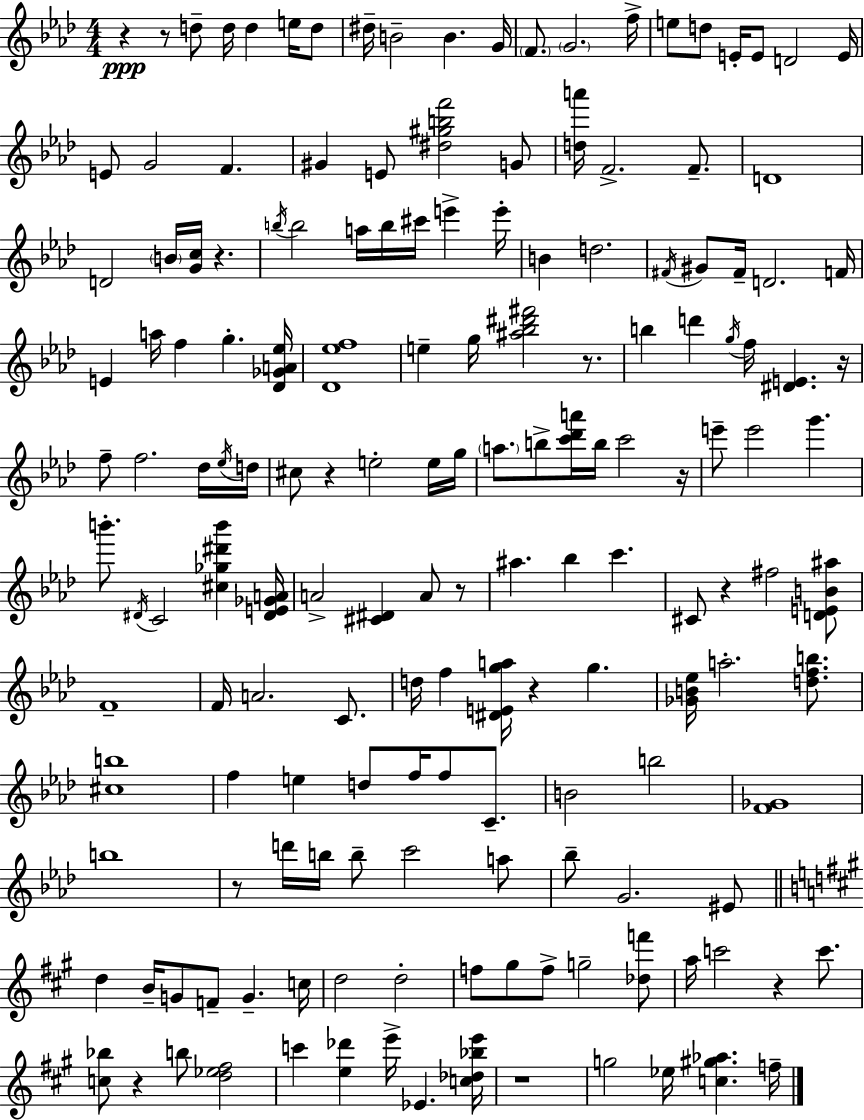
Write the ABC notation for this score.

X:1
T:
M:4/4
L:1/8
K:Ab
!ppp!z2 z !tenuto!=d =d/2 =d2 =e/2 =d | !tenuto!^d/2 !tenuto!=B4 =B3 G/2 | F3/2 G6 !accent!f/2 | =e =d .=E/2 =E =D4 =E/2 |
=E G4 F3 | ^G2 =E [^d^g=bf']4 =G | [=d=a']/2 !accent!F6 !tenuto!F3/2 | =D8 |
=D4 =B/2 [Gc]/2 z3 | {/=b/2} =b4 =a/2 =b/2 ^c'/2 !accent!=e'2 .=e'/2 | =B2 =d6 | {/^F/2} ^G !tenuto!^F/2 =D6 =F/2 |
=E2 =a/2 f2 .g3 [D_G=A_e]/2 | [Def]8 | !tenuto!=e2 g/2 [^ab^d'^f']4 z3/2 | =b2 =d'2 {/g/2} f/2 [^D=E]3 z/2 |
!tenuto!f f6 d/2 {/e/2} =d/2 | ^c z2 .=e4 =e/2 g/2 | =a3/2 !accent!=b [c'd'=a']/2 =b/2 c'4 z/2 | !tenuto!=e' =e'4 g'3 |
.=b'3/2 {/^D/2} C4 [^c_g^d'=b']2 [^D=E_G=A]/2 | !accent!=A4 [^C^D]2 =A z | ^a3 b2 c'3 | ^C z2 ^f4 [=D=E=B^a] |
!tenuto!F8 | F/2 =A6 C3/2 | =d/2 f2 [^D=Eg=a]/2 z2 g3 | [_G=Be]/2 .=a6 [=df=b]3/2 |
[^c=b]8 | f2 =e2 =d f/2 f !tenuto!C3/2 | =B4 =b4 | [F_G]8 |
=b8 | z =d'/2 =b/2 !tenuto!=b c'4 =a | !tenuto!b G6 ^E ||
K:A
d2 !tenuto!B/2 =G !tenuto!=F !tenuto!=G3 =c/2 | d4 .d4 | =f g !accent!=f !tenuto!=g4 [_d=f'] | a/2 =c'4 z2 =c'3/2 |
[=c_b] z2 =b [d_ef]4 | =c'2 [e_d']2 !accent!e'/2 _E3 [=c_d_b=e']/2 | z8 | =g4 _e/2 [=c^g_a]3 !tenuto!=f/2 |]